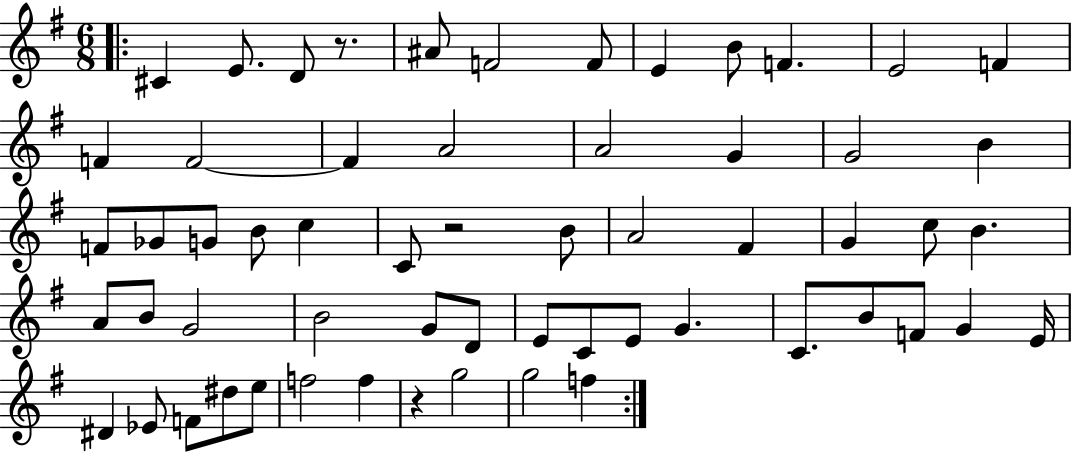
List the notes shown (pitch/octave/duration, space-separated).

C#4/q E4/e. D4/e R/e. A#4/e F4/h F4/e E4/q B4/e F4/q. E4/h F4/q F4/q F4/h F4/q A4/h A4/h G4/q G4/h B4/q F4/e Gb4/e G4/e B4/e C5/q C4/e R/h B4/e A4/h F#4/q G4/q C5/e B4/q. A4/e B4/e G4/h B4/h G4/e D4/e E4/e C4/e E4/e G4/q. C4/e. B4/e F4/e G4/q E4/s D#4/q Eb4/e F4/e D#5/e E5/e F5/h F5/q R/q G5/h G5/h F5/q